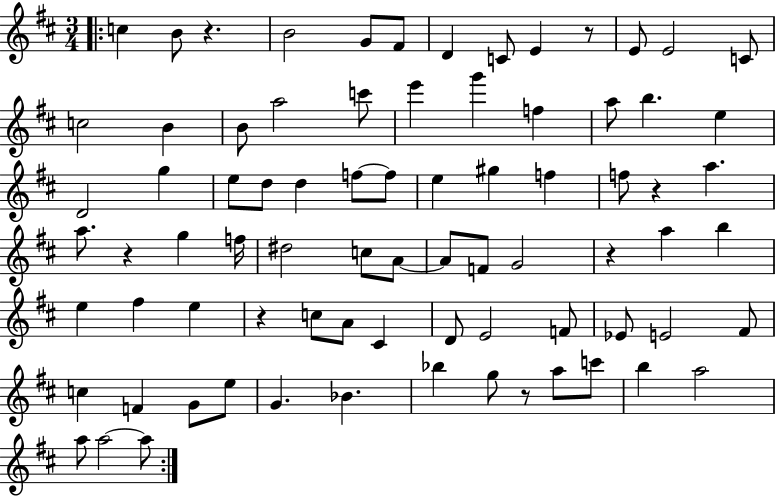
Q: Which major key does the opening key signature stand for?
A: D major